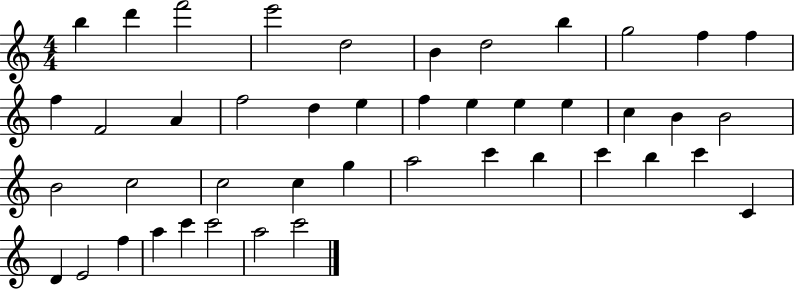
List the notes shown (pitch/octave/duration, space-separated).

B5/q D6/q F6/h E6/h D5/h B4/q D5/h B5/q G5/h F5/q F5/q F5/q F4/h A4/q F5/h D5/q E5/q F5/q E5/q E5/q E5/q C5/q B4/q B4/h B4/h C5/h C5/h C5/q G5/q A5/h C6/q B5/q C6/q B5/q C6/q C4/q D4/q E4/h F5/q A5/q C6/q C6/h A5/h C6/h